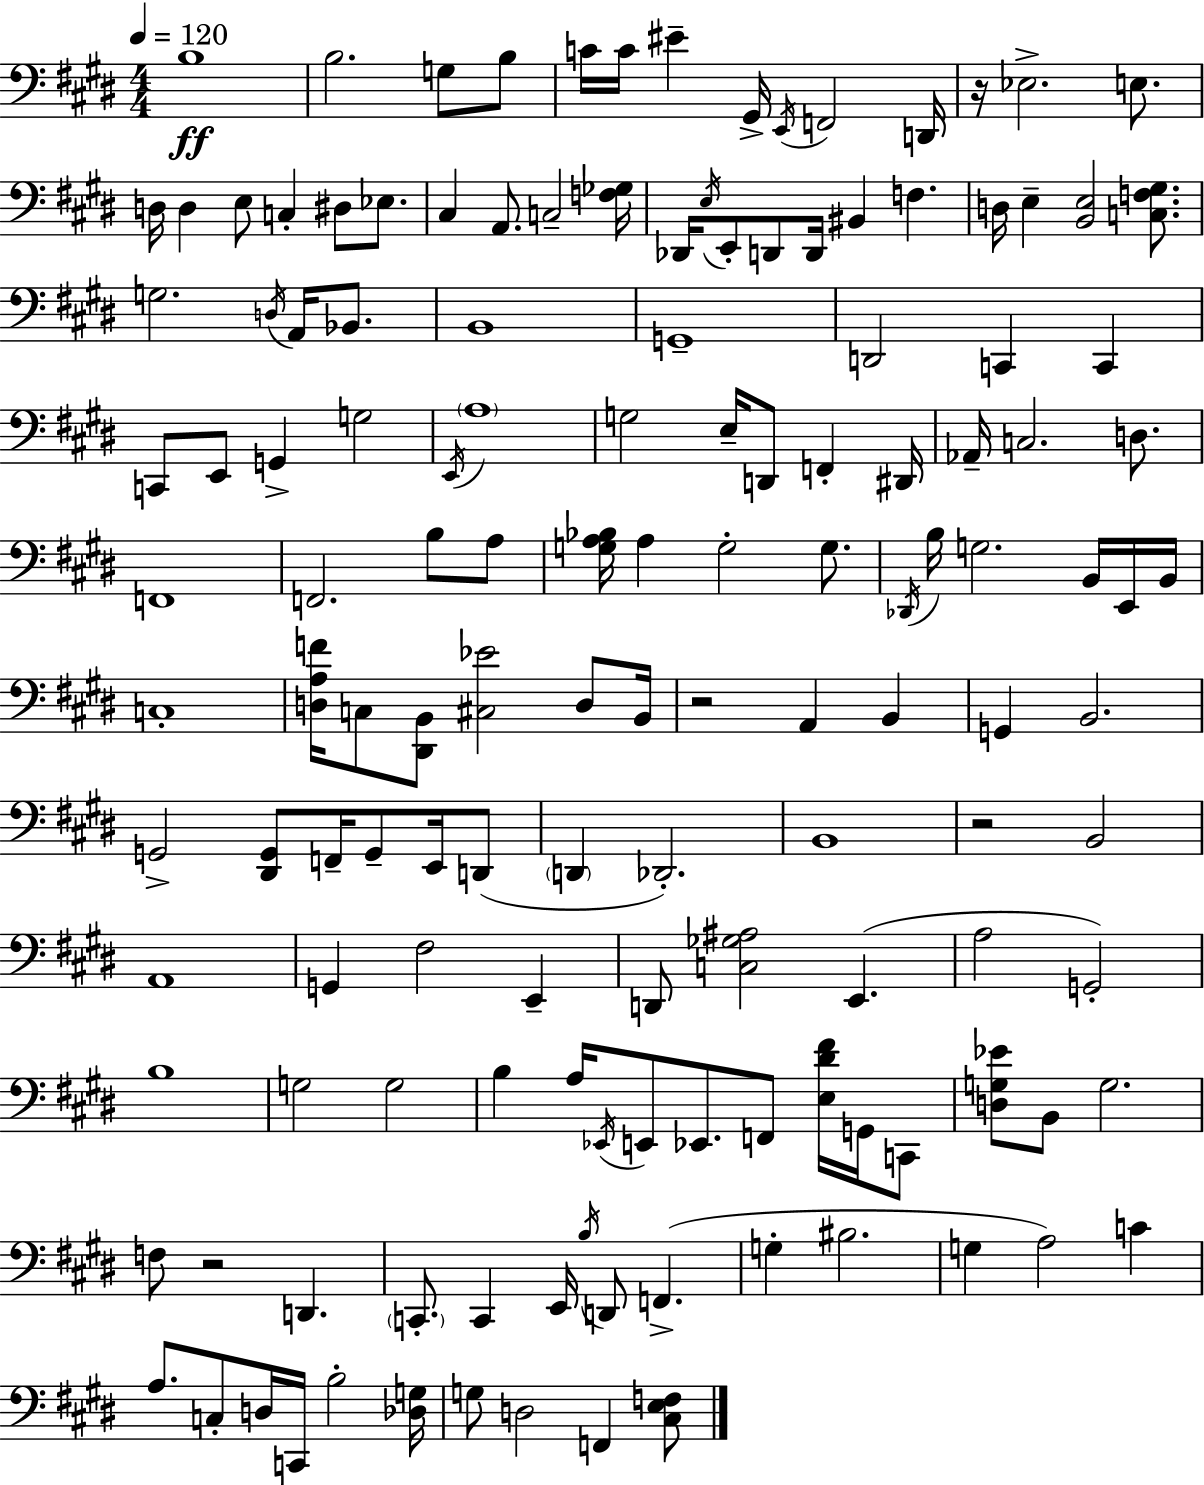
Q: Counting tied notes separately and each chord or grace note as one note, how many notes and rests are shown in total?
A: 143